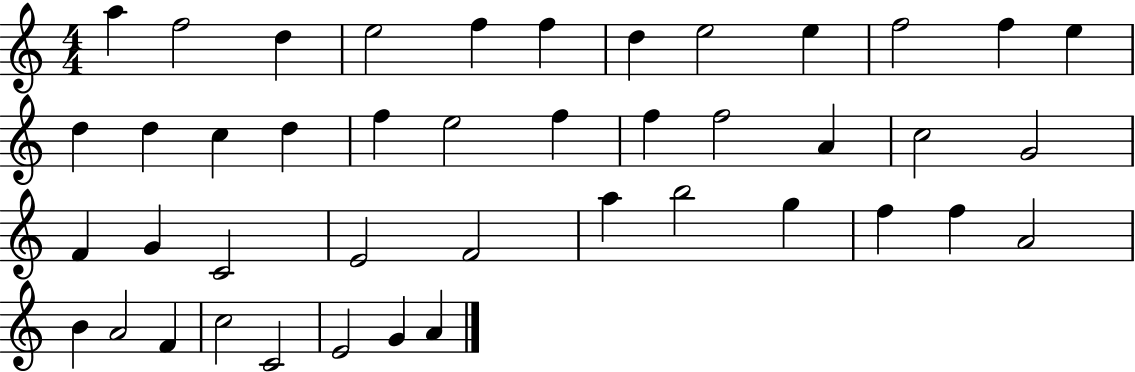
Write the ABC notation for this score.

X:1
T:
M:4/4
L:1/8
K:C
a2 f4 d2 | e4 f2 f2 | d2 e4 e2 | f4 f2 e2 |
d2 d2 c2 d2 | f2 e4 f2 | f2 f4 A2 | c4 G4 |
F2 G2 C4 | E4 F4 | a2 b4 g2 | f2 f2 A4 |
B2 A4 F2 | c4 C4 | E4 G2 A2 |]